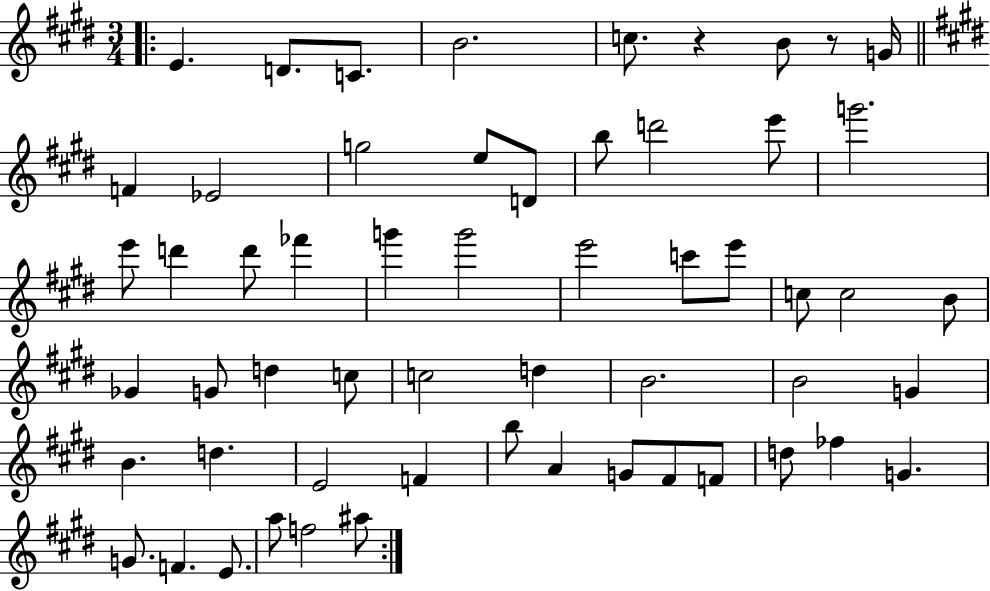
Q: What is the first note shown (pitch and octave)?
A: E4